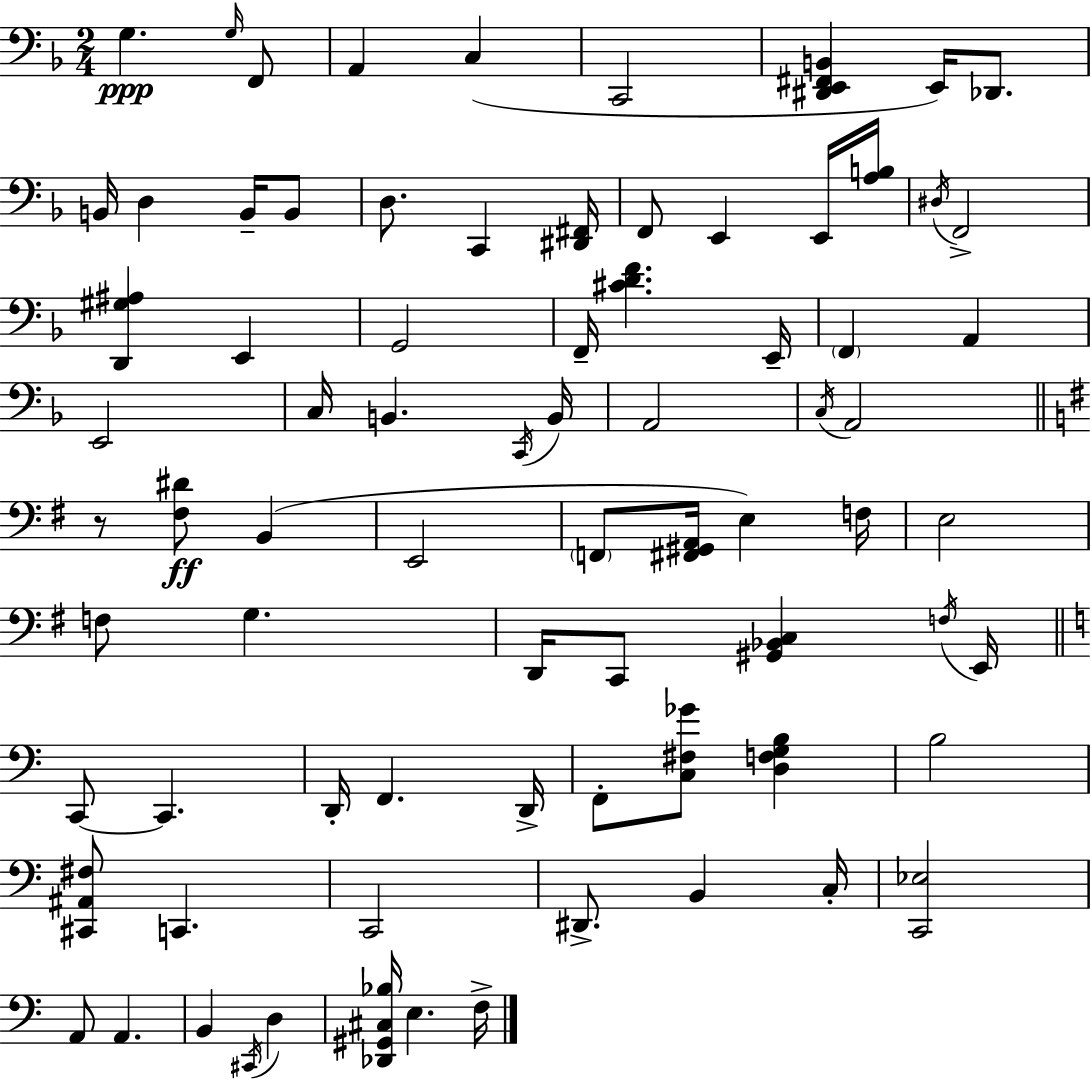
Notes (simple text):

G3/q. {G3/s} F2/e A2/q C3/q C2/h [D#2,E2,F#2,B2]/q E2/s Db2/e. B2/s D3/q B2/s B2/e D3/e. C2/q [D#2,F#2]/s F2/e E2/q E2/s [A3,B3]/s {D#3/s} F2/h [D2,G#3,A#3]/q E2/q G2/h F2/s [C#4,D4,F4]/q. E2/s F2/q A2/q E2/h C3/s B2/q. {C2/s} B2/s A2/h {C3/s} A2/h R/e [F#3,D#4]/e B2/q E2/h F2/e [F#2,G#2,A2]/s E3/q F3/s E3/h F3/e G3/q. D2/s C2/e [G#2,Bb2,C3]/q {F3/s} E2/s C2/e C2/q. D2/s F2/q. D2/s F2/e [C3,F#3,Gb4]/e [D3,F3,G3,B3]/q B3/h [C#2,A#2,F#3]/e C2/q. C2/h D#2/e. B2/q C3/s [C2,Eb3]/h A2/e A2/q. B2/q {C#2/s} D3/q [Db2,G#2,C#3,Bb3]/s E3/q. F3/s